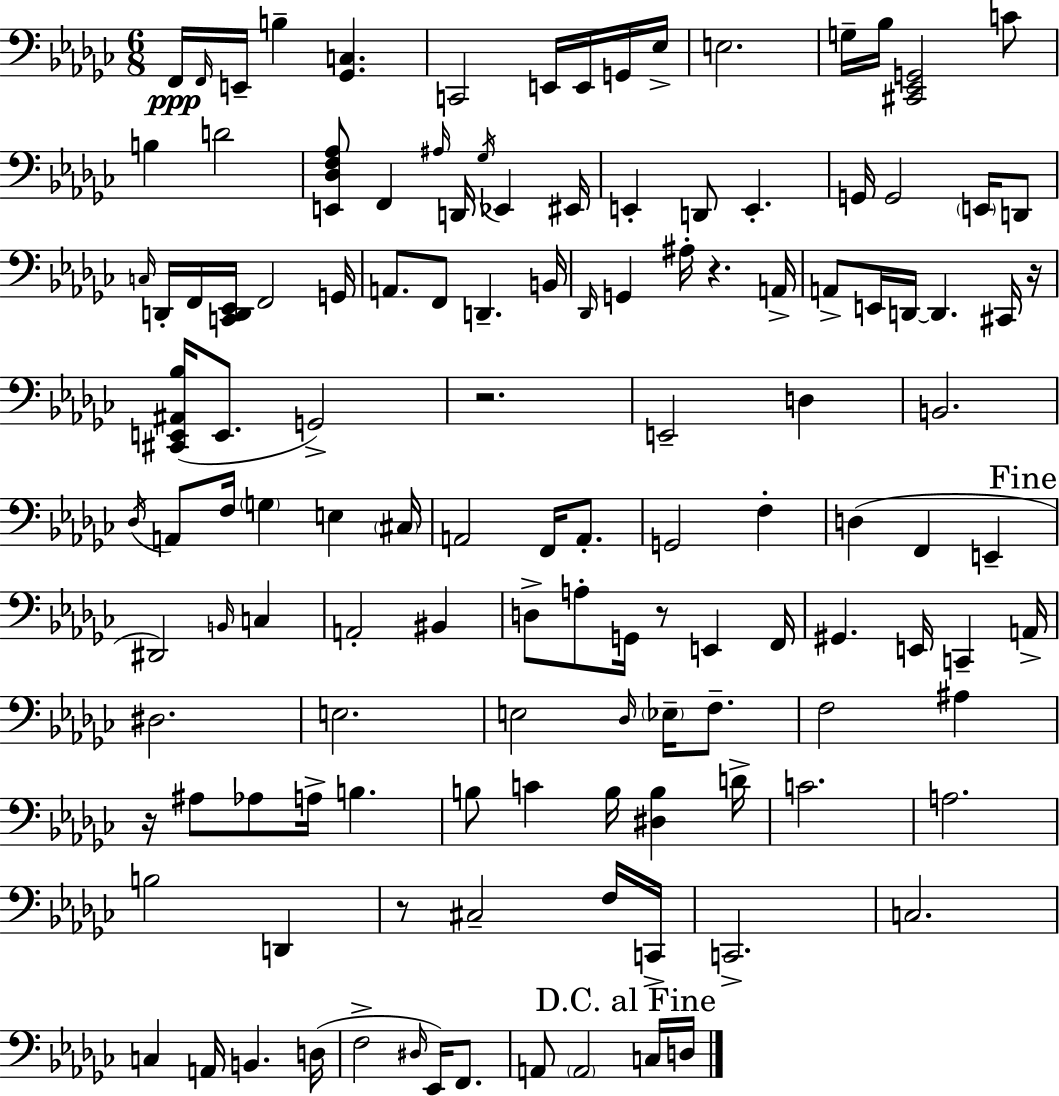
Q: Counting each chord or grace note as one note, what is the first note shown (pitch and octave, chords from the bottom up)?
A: F2